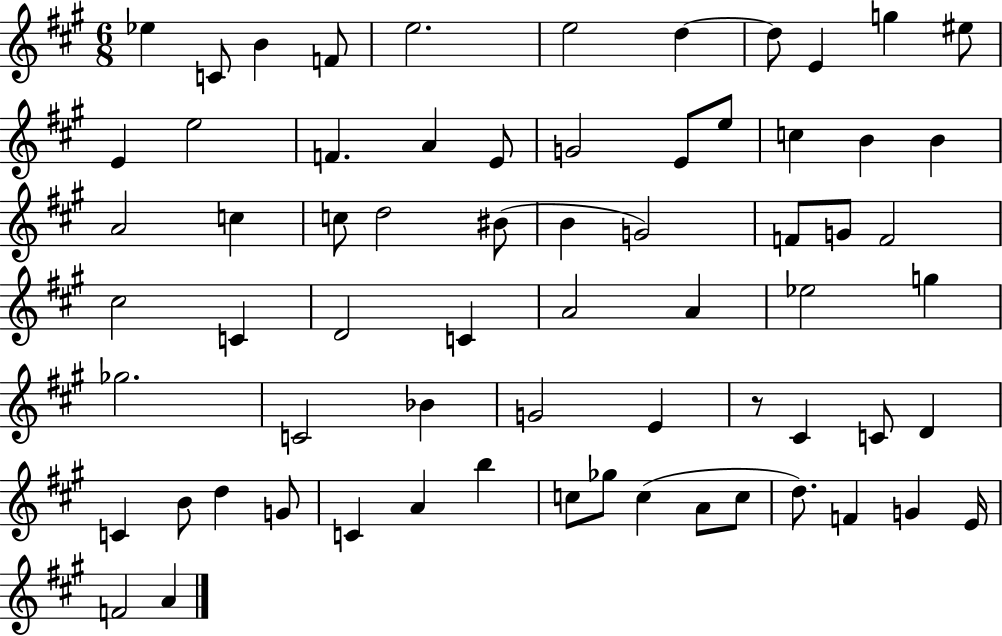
{
  \clef treble
  \numericTimeSignature
  \time 6/8
  \key a \major
  ees''4 c'8 b'4 f'8 | e''2. | e''2 d''4~ | d''8 e'4 g''4 eis''8 | \break e'4 e''2 | f'4. a'4 e'8 | g'2 e'8 e''8 | c''4 b'4 b'4 | \break a'2 c''4 | c''8 d''2 bis'8( | b'4 g'2) | f'8 g'8 f'2 | \break cis''2 c'4 | d'2 c'4 | a'2 a'4 | ees''2 g''4 | \break ges''2. | c'2 bes'4 | g'2 e'4 | r8 cis'4 c'8 d'4 | \break c'4 b'8 d''4 g'8 | c'4 a'4 b''4 | c''8 ges''8 c''4( a'8 c''8 | d''8.) f'4 g'4 e'16 | \break f'2 a'4 | \bar "|."
}